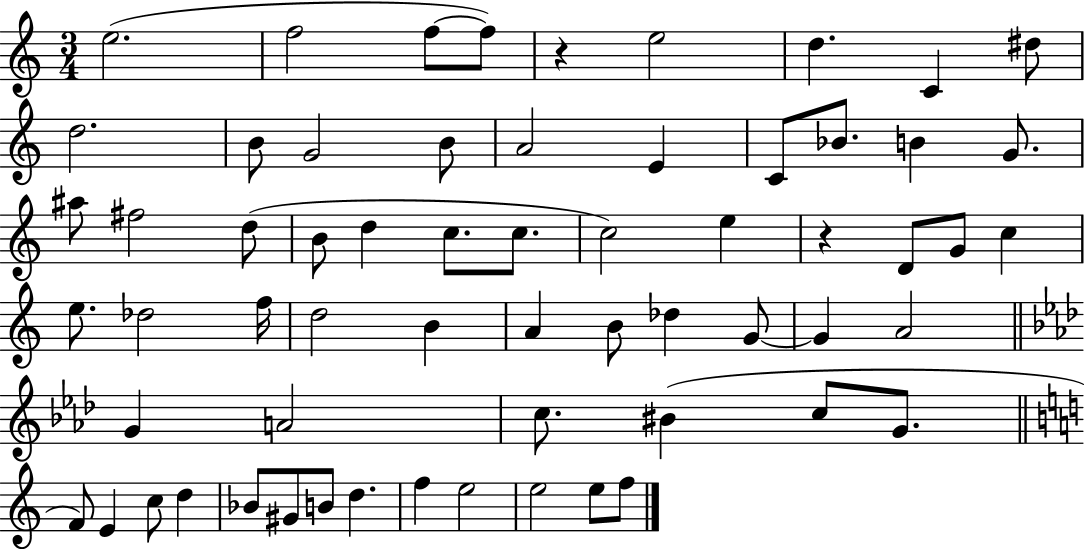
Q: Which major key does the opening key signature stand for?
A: C major